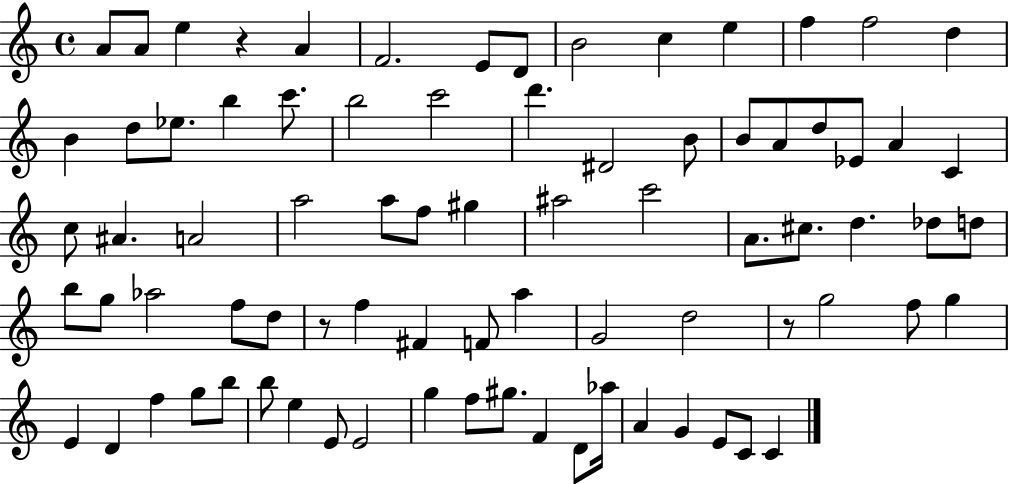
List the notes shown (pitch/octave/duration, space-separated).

A4/e A4/e E5/q R/q A4/q F4/h. E4/e D4/e B4/h C5/q E5/q F5/q F5/h D5/q B4/q D5/e Eb5/e. B5/q C6/e. B5/h C6/h D6/q. D#4/h B4/e B4/e A4/e D5/e Eb4/e A4/q C4/q C5/e A#4/q. A4/h A5/h A5/e F5/e G#5/q A#5/h C6/h A4/e. C#5/e. D5/q. Db5/e D5/e B5/e G5/e Ab5/h F5/e D5/e R/e F5/q F#4/q F4/e A5/q G4/h D5/h R/e G5/h F5/e G5/q E4/q D4/q F5/q G5/e B5/e B5/e E5/q E4/e E4/h G5/q F5/e G#5/e. F4/q D4/e Ab5/s A4/q G4/q E4/e C4/e C4/q